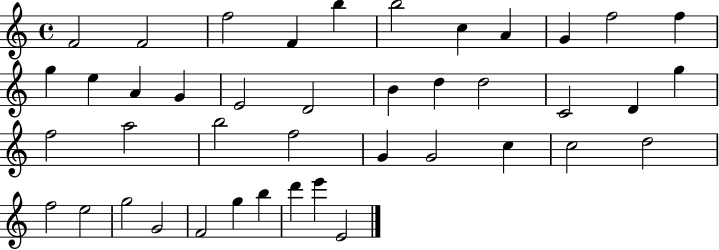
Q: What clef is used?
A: treble